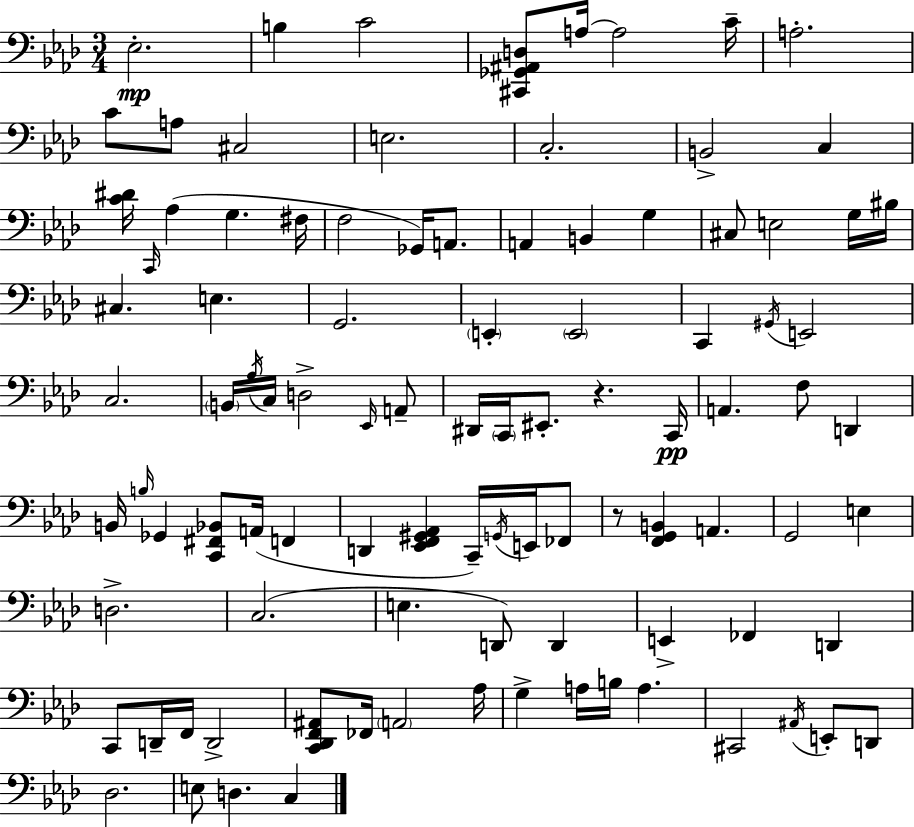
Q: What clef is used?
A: bass